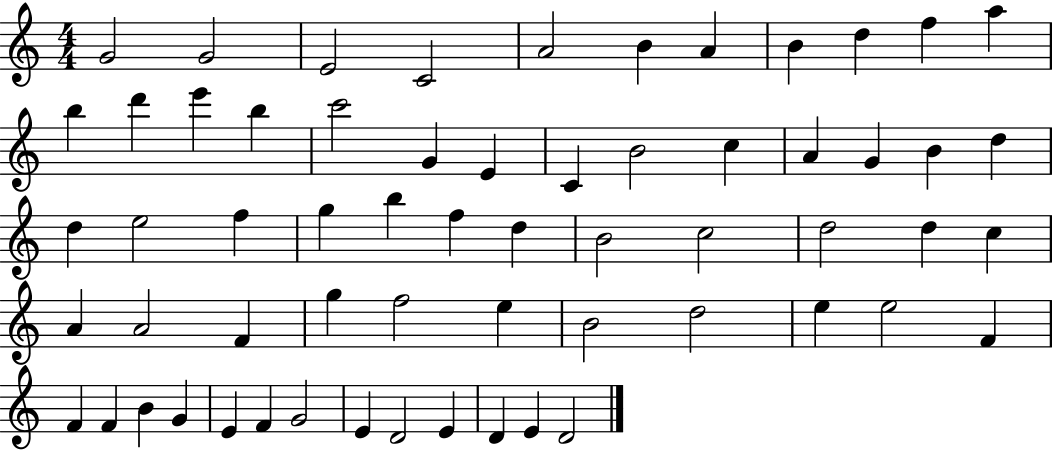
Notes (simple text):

G4/h G4/h E4/h C4/h A4/h B4/q A4/q B4/q D5/q F5/q A5/q B5/q D6/q E6/q B5/q C6/h G4/q E4/q C4/q B4/h C5/q A4/q G4/q B4/q D5/q D5/q E5/h F5/q G5/q B5/q F5/q D5/q B4/h C5/h D5/h D5/q C5/q A4/q A4/h F4/q G5/q F5/h E5/q B4/h D5/h E5/q E5/h F4/q F4/q F4/q B4/q G4/q E4/q F4/q G4/h E4/q D4/h E4/q D4/q E4/q D4/h